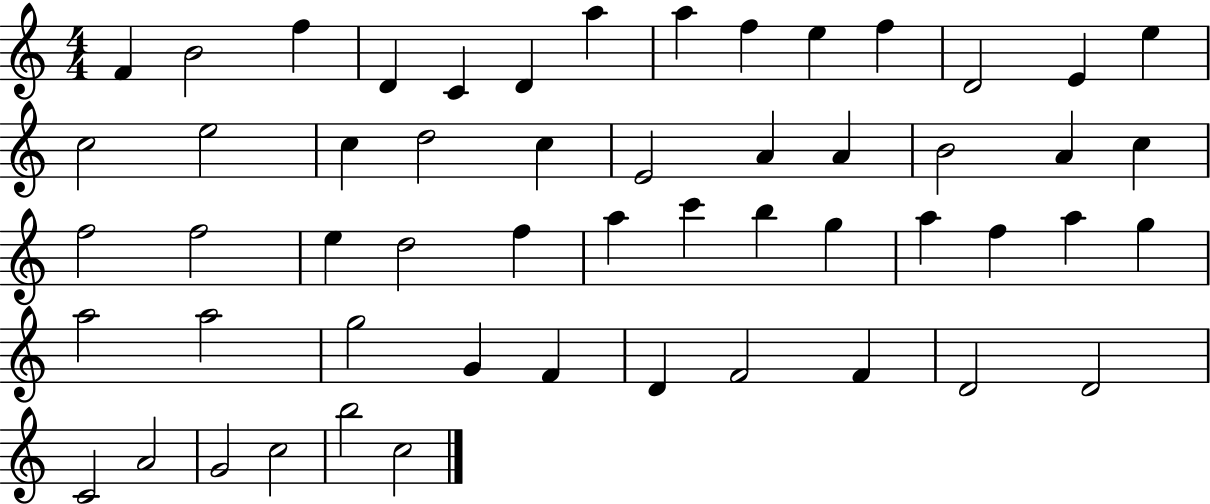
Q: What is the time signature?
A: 4/4